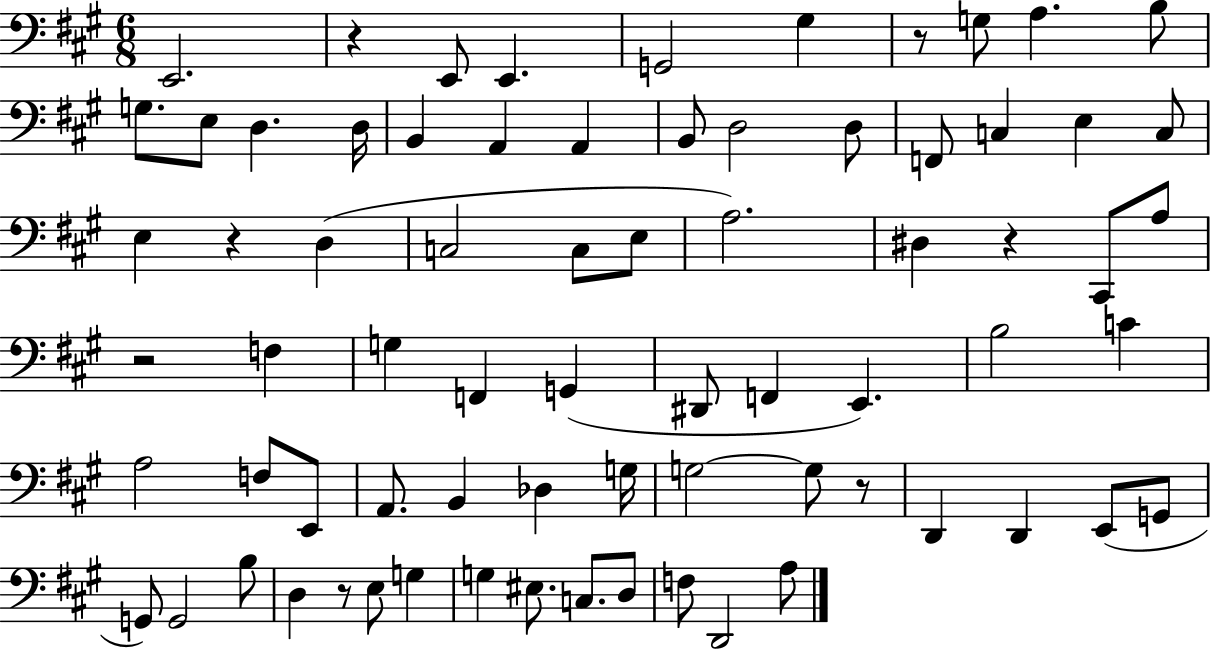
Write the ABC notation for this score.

X:1
T:
M:6/8
L:1/8
K:A clef=bass
E,,6 | z2 E,, E,,3 | =G,,4 ^G,2 | z =G, A,3 B, |
=G,3/2 E, D,3 D,/2 | B,,2 A,,2 A,,2 | B,, D,4 D, | =F,, =C,2 E,2 =C, |
E,2 z2 (D,2 | =C,4 =C, E, | A,6) | ^D,2 z2 C,, A, |
z4 =F,2 | =G,2 =F,,2 (=G,,2 | ^D,, =F,,2 E,,3) | B,4 =C2 |
A,4 =F, E,, | A,,3/2 B,,2 _D,2 =G,/2 | =G,4- =G, z | D,,2 D,,2 (E,, =G,, |
=G,,) =G,,4 B, | D,2 z E, =G,2 | =G,2 ^E,3/2 =C,3/2 D, | =F, D,,4 A, |]